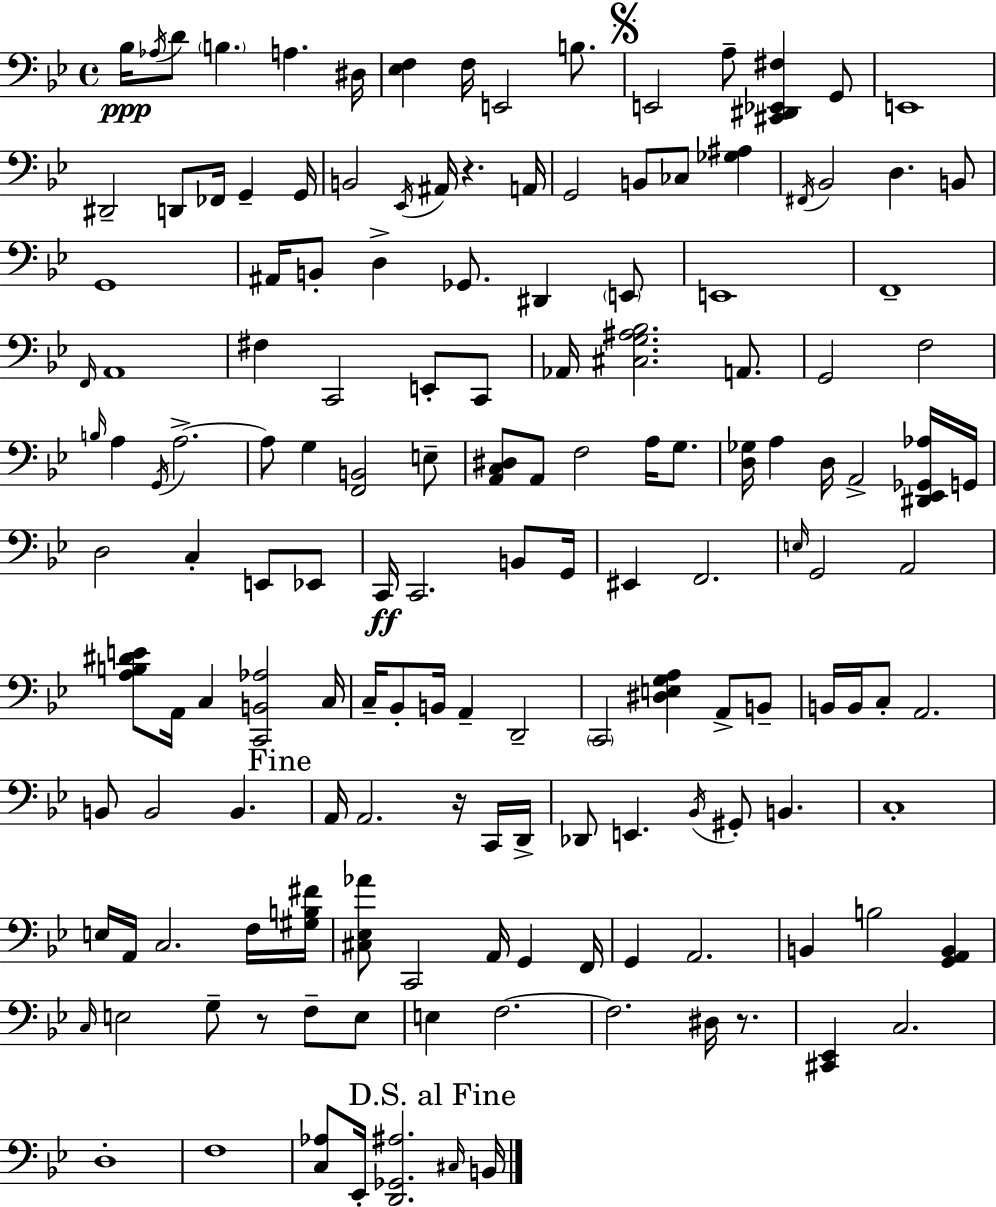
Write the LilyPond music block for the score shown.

{
  \clef bass
  \time 4/4
  \defaultTimeSignature
  \key g \minor
  bes16\ppp \acciaccatura { aes16 } d'8 \parenthesize b4. a4. dis16 | <ees f>4 f16 e,2 b8. | \mark \markup { \musicglyph "scripts.segno" } e,2 a8-- <cis, dis, ees, fis>4 g,8 | e,1 | \break dis,2-- d,8 fes,16 g,4-- g,16 | b,2 \acciaccatura { ees,16 } ais,16 r4. a,16 | g,2 b,8 ces8 <ges ais>4 | \acciaccatura { fis,16 } bes,2 d4. b,8 | \break g,1 | ais,16 b,8-. d4-> ges,8. dis,4 \parenthesize e,8 | e,1 | f,1-- | \break \grace { f,16 } a,1 | fis4 c,2 e,8-. c,8 | aes,16 <cis g ais bes>2. a,8. | g,2 f2 | \break \grace { b16 } a4 \acciaccatura { g,16 } a2.->~ | a8 g4 <f, b,>2 e8-- | <a, c dis>8 a,8 f2 a16 g8. | <d ges>16 a4 d16 a,2-> <dis, ees, ges, aes>16 g,16 | \break d2 c4-. e,8 ees,8 | c,16\ff c,2. b,8 g,16 | eis,4 f,2. | \grace { e16 } g,2 a,2 | \break <a b dis' e'>8 a,16 c4 <c, b, aes>2 c16 | c16-- bes,8-. b,16 a,4-- d,2-- | \parenthesize c,2 <dis e g a>4 a,8-> b,8-- | b,16 b,16 c8-. a,2. | \break b,8 b,2 b,4. | \once \override Score.RehearsalMark.break-visibility = #begin-of-line-invisible \once \override Score.RehearsalMark.self-alignment-X = #RIGHT \mark "Fine" a,16 a,2. r16 c,16 d,16-> | des,8 e,4. \acciaccatura { bes,16 } gis,8-. b,4. | c1-. | \break e16 a,16 c2. f16 <gis b fis'>16 | <cis ees aes'>8 c,2 a,16 g,4 f,16 | g,4 a,2. | b,4 b2 <g, a, b,>4 | \break \grace { c16 } e2 g8-- r8 f8-- e8 | e4 f2.~ | f2. dis16 r8. | <cis, ees,>4 c2. | \break d1-. | f1 | <c aes>8 ees,16-. <d, ges, ais>2. \grace { cis16 } b,16 | \once \override Score.RehearsalMark.break-visibility = #begin-of-line-invisible \once \override Score.RehearsalMark.self-alignment-X = #RIGHT \mark "D.S. al Fine" \bar "|."
}